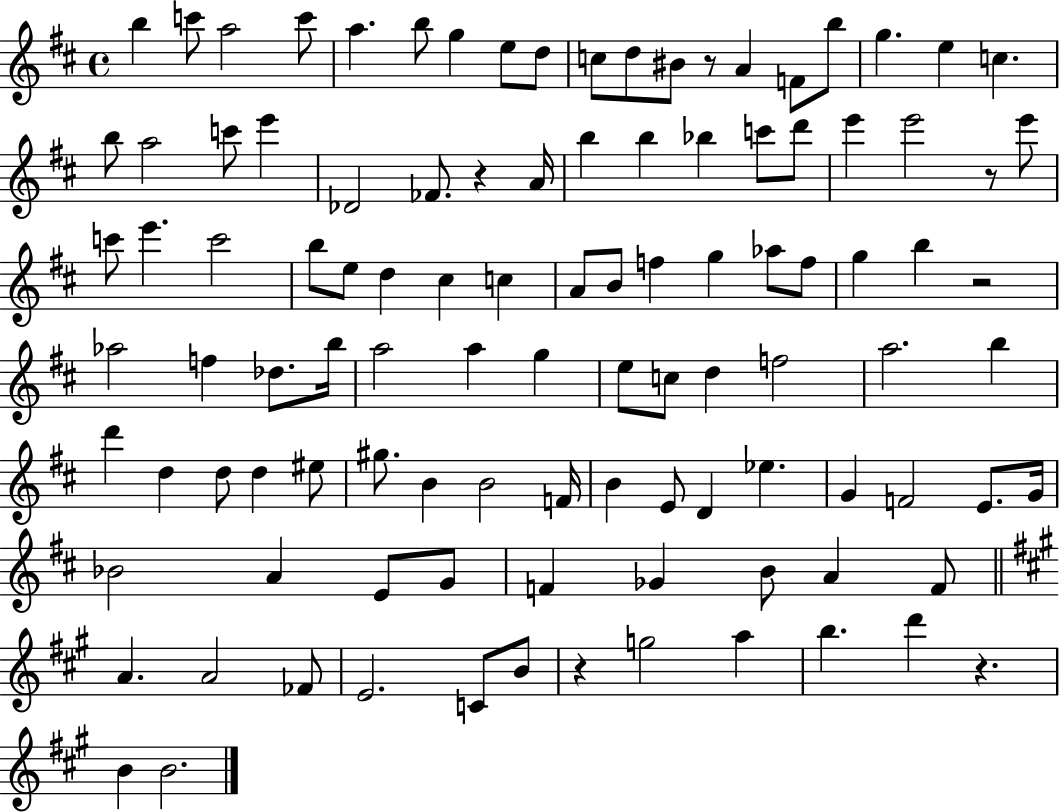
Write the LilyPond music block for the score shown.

{
  \clef treble
  \time 4/4
  \defaultTimeSignature
  \key d \major
  b''4 c'''8 a''2 c'''8 | a''4. b''8 g''4 e''8 d''8 | c''8 d''8 bis'8 r8 a'4 f'8 b''8 | g''4. e''4 c''4. | \break b''8 a''2 c'''8 e'''4 | des'2 fes'8. r4 a'16 | b''4 b''4 bes''4 c'''8 d'''8 | e'''4 e'''2 r8 e'''8 | \break c'''8 e'''4. c'''2 | b''8 e''8 d''4 cis''4 c''4 | a'8 b'8 f''4 g''4 aes''8 f''8 | g''4 b''4 r2 | \break aes''2 f''4 des''8. b''16 | a''2 a''4 g''4 | e''8 c''8 d''4 f''2 | a''2. b''4 | \break d'''4 d''4 d''8 d''4 eis''8 | gis''8. b'4 b'2 f'16 | b'4 e'8 d'4 ees''4. | g'4 f'2 e'8. g'16 | \break bes'2 a'4 e'8 g'8 | f'4 ges'4 b'8 a'4 f'8 | \bar "||" \break \key a \major a'4. a'2 fes'8 | e'2. c'8 b'8 | r4 g''2 a''4 | b''4. d'''4 r4. | \break b'4 b'2. | \bar "|."
}